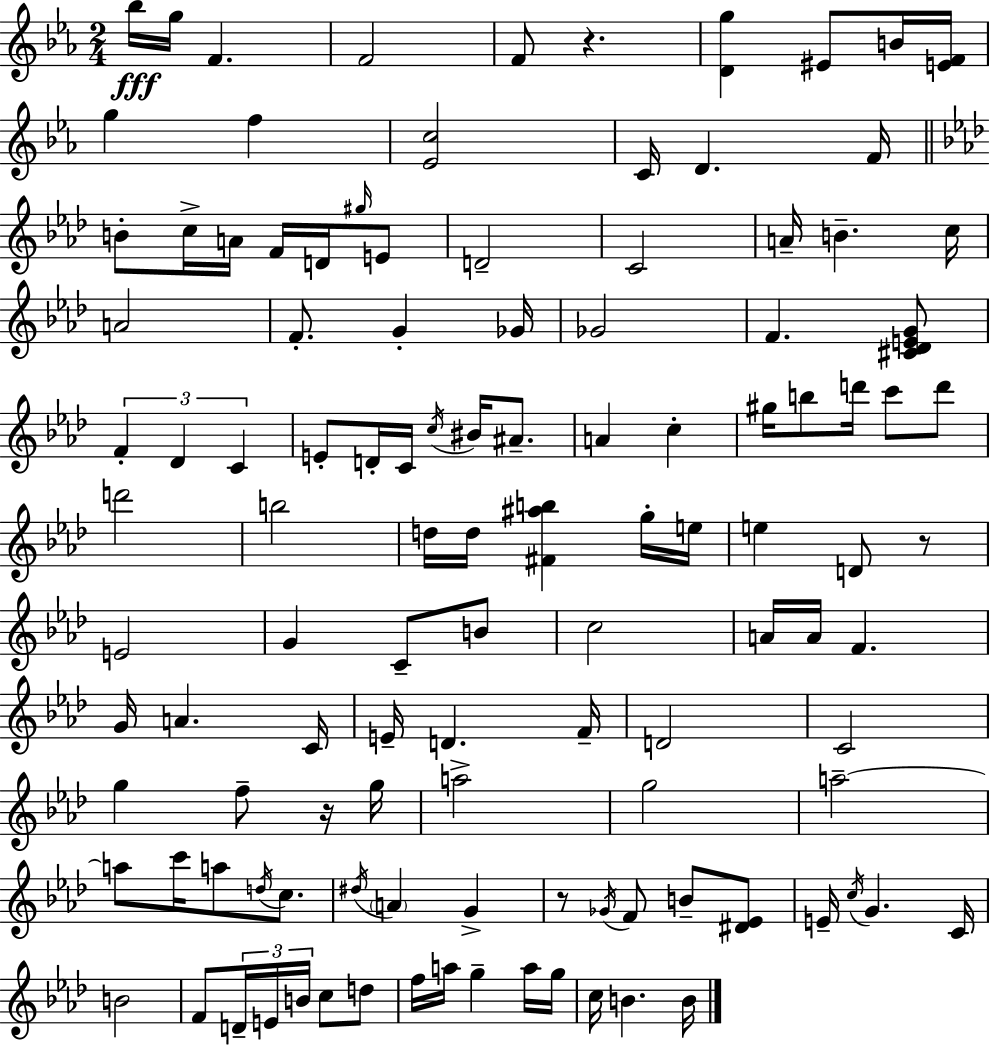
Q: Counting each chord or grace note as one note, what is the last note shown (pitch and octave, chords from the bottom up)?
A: B4